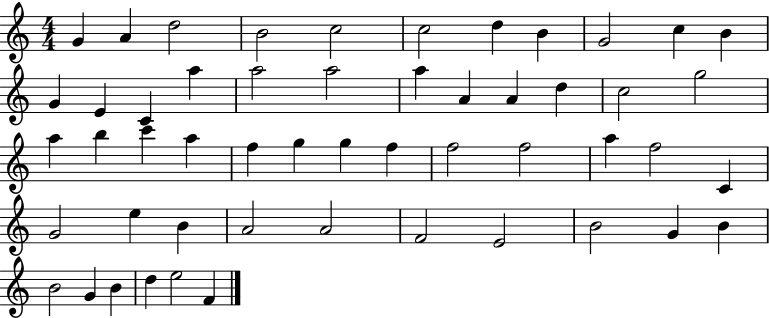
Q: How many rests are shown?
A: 0